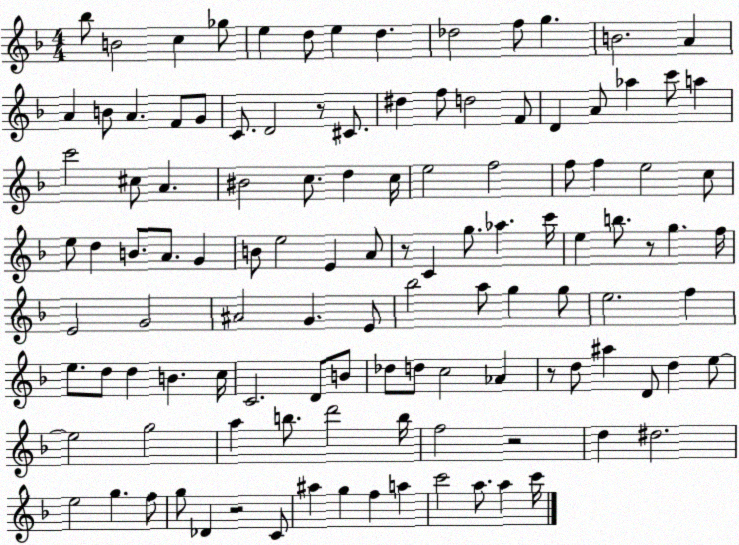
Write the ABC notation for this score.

X:1
T:
M:4/4
L:1/8
K:F
b =B4 c2 _g | e2 d e2 d3 | _d4 f g3 | =B6 A2 |
A2 =B A3 F G | C3/2 D4 z ^C3/2 | ^d2 f =d4 F | D2 A _a2 c' =a2 |
c'4 ^c A3 | ^B4 c3/2 d2 c/2 | e4 f4 | f f2 e4 c |
e d2 =B3/2 A3/2 G2 | =B e4 E2 A | z C2 g3/2 _a3 c'/2 | e2 =b3/2 z g3 f/2 |
E4 G4 | ^A4 G3 E | b4 a g2 g | e6 f2 |
e3/2 d d2 =B3 c/2 | C6 D =B | _d =d c4 _A2 | z d ^a2 D d2 e- |
e4 g4 | a2 =b3/2 d'4 =b/2 | f4 z4 | d2 ^d6 |
e4 g3 f | g _D2 z4 C | ^a2 g2 f2 =a2 | c'4 a3/2 a2 c'/2 |]